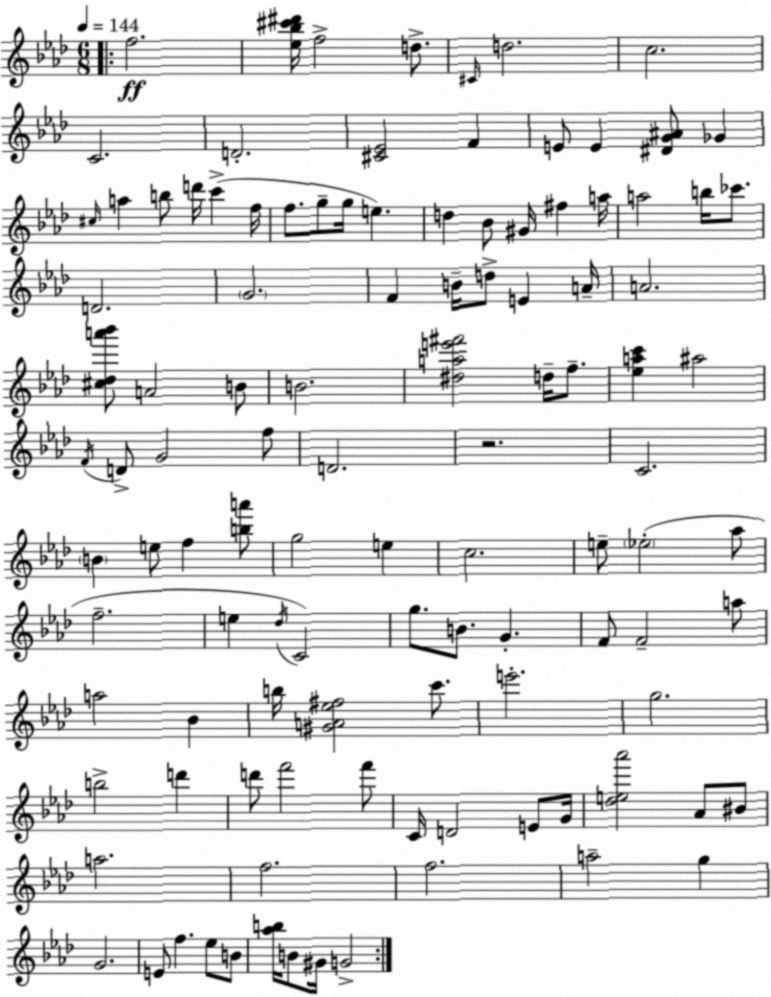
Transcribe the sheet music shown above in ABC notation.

X:1
T:
M:6/8
L:1/8
Q:1/4=144
K:Ab
|: !ff!f6 | [eb^c'^d']/2 !accent!f4 !accent!=d3/2 | {^C/2} =d6 | c6 |
C6 | .=D6 | [^CE]4 F2 | =E =E2 [^DG^A] _G2 |
{^c/2} =a2 =b =d'/2 (!accent!=c'2 f/2 | f3/2 !tenuto!g g/2 =e3) | =d2 B ^G/2 ^f2 =a/2 | =a4 =b/2 _c'3/2 |
=D6 | G6 | F2 !tenuto!=B/2 !accent!=d =E2 !tenuto!=A/2 | =A6 |
[^cd=a'b'] =A4 =B | =B6 | [^d=a=e'^f']4 !tenuto!=d/2 !tenuto!=f3/2 | [e=ac']2 ^a4 |
{/F/2} !accent!=D G4 f | =D6 | z6 | C6 |
=B2 =e f2 [=b=a'] | g4 =e2 | c6 | !tenuto!=e (._e4 a |
!tenuto!f6 | =e2 {/d/2} C4) | g3/2 =B3/2 .G3 | F !tenuto!F4 =a |
=a4 B2 | =b/2 [^G=Ae^f]4 c'3/2 | .=e'6 | g6 |
!accent!=b4 =d'2 | =d' f'4 f' | C/2 =D4 =E G/2 | [d=ea']4 A ^B |
=a6 | f6 | f6 | !tenuto!=a4 g2 |
G6 | =E f3 _e =B | [a=b]/2 =B ^G/2 !accent!=G4 :|